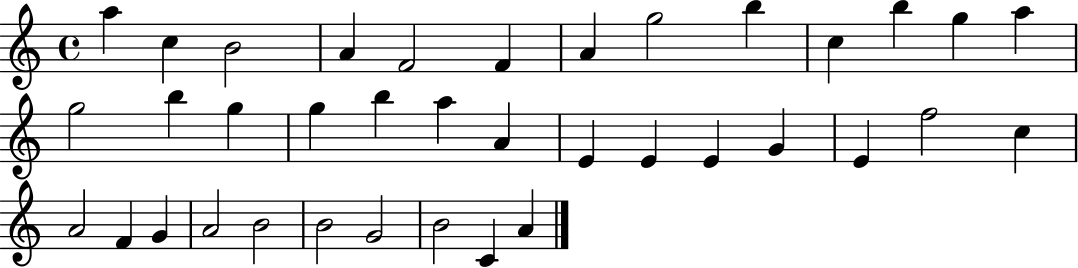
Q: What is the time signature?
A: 4/4